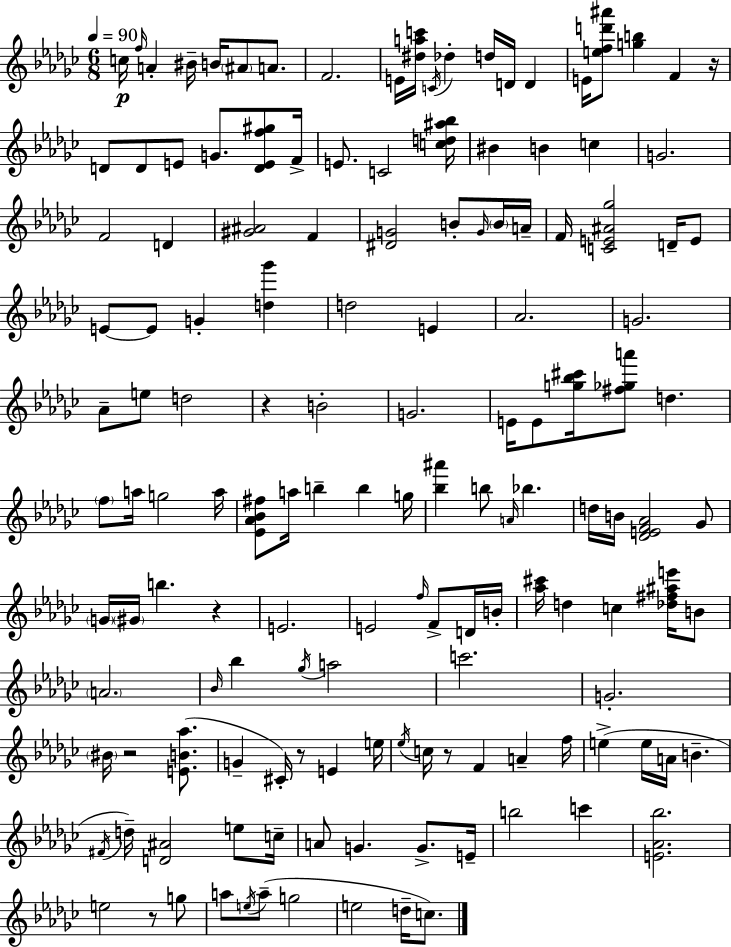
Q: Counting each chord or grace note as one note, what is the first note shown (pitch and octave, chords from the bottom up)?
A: C5